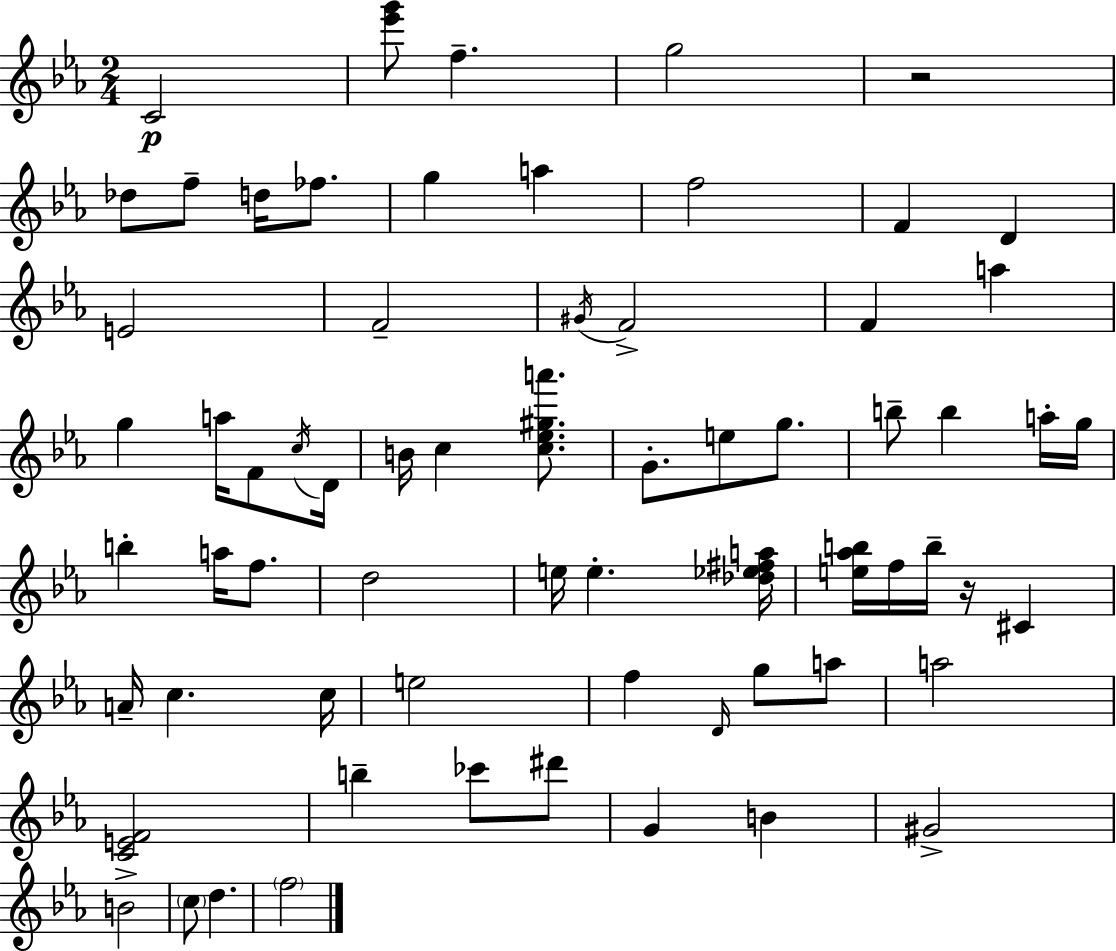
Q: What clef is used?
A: treble